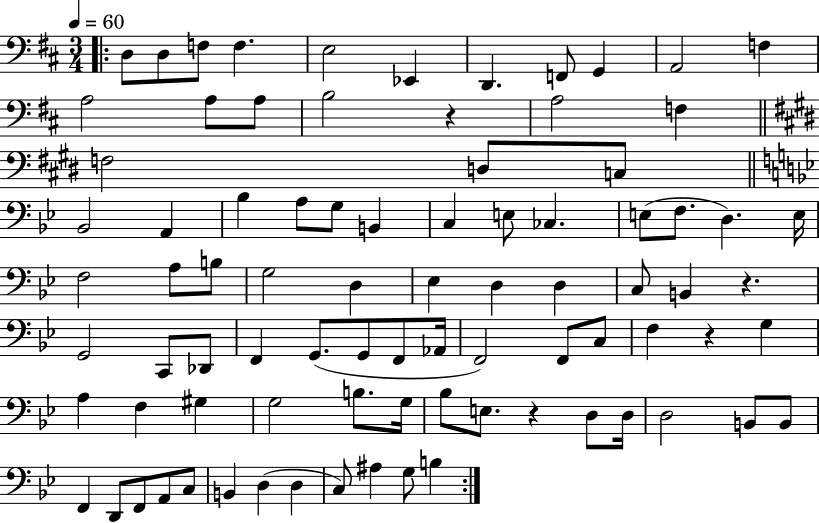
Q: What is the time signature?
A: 3/4